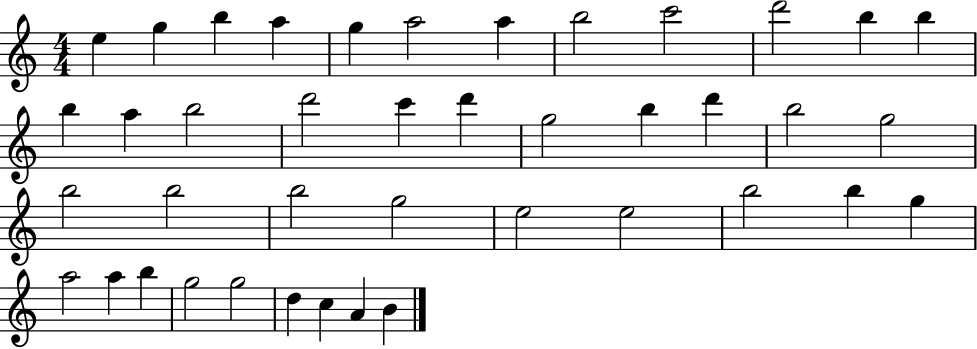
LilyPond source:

{
  \clef treble
  \numericTimeSignature
  \time 4/4
  \key c \major
  e''4 g''4 b''4 a''4 | g''4 a''2 a''4 | b''2 c'''2 | d'''2 b''4 b''4 | \break b''4 a''4 b''2 | d'''2 c'''4 d'''4 | g''2 b''4 d'''4 | b''2 g''2 | \break b''2 b''2 | b''2 g''2 | e''2 e''2 | b''2 b''4 g''4 | \break a''2 a''4 b''4 | g''2 g''2 | d''4 c''4 a'4 b'4 | \bar "|."
}